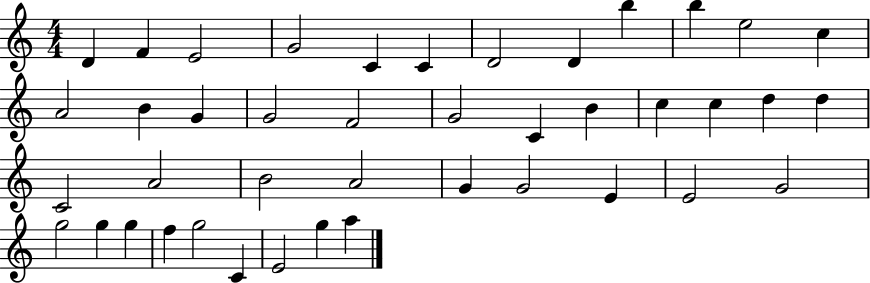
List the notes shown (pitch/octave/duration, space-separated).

D4/q F4/q E4/h G4/h C4/q C4/q D4/h D4/q B5/q B5/q E5/h C5/q A4/h B4/q G4/q G4/h F4/h G4/h C4/q B4/q C5/q C5/q D5/q D5/q C4/h A4/h B4/h A4/h G4/q G4/h E4/q E4/h G4/h G5/h G5/q G5/q F5/q G5/h C4/q E4/h G5/q A5/q